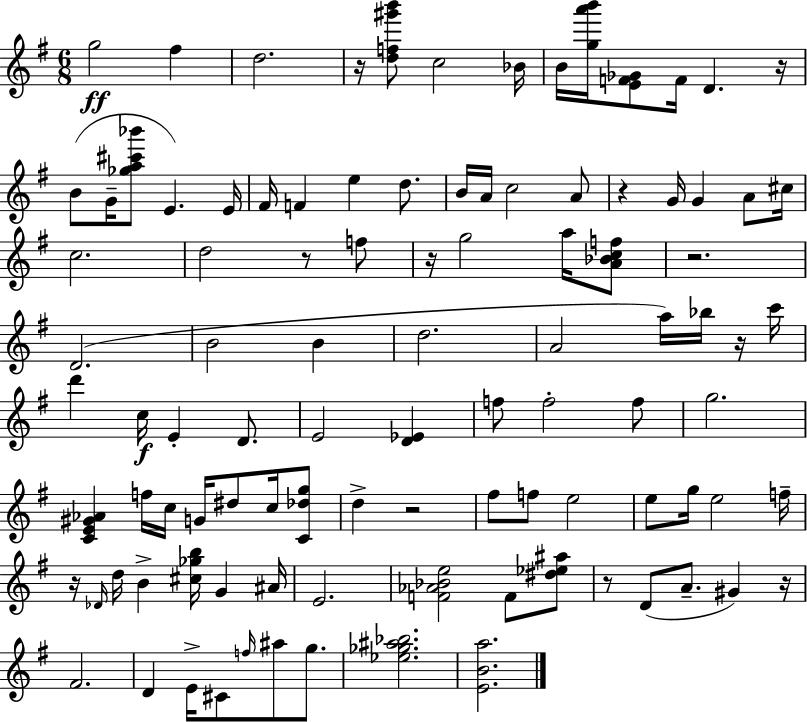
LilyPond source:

{
  \clef treble
  \numericTimeSignature
  \time 6/8
  \key e \minor
  g''2\ff fis''4 | d''2. | r16 <d'' f'' gis''' b'''>8 c''2 bes'16 | b'16 <g'' a''' b'''>16 <e' f' ges'>8 f'16 d'4. r16 | \break b'8( g'16-- <ges'' a'' cis''' bes'''>8 e'4.) e'16 | fis'16 f'4 e''4 d''8. | b'16 a'16 c''2 a'8 | r4 g'16 g'4 a'8 cis''16 | \break c''2. | d''2 r8 f''8 | r16 g''2 a''16 <a' bes' c'' f''>8 | r2. | \break d'2.( | b'2 b'4 | d''2. | a'2 a''16) bes''16 r16 c'''16 | \break d'''4 c''16\f e'4-. d'8. | e'2 <d' ees'>4 | f''8 f''2-. f''8 | g''2. | \break <c' e' gis' aes'>4 f''16 c''16 g'16 dis''8 c''16 <c' des'' g''>8 | d''4-> r2 | fis''8 f''8 e''2 | e''8 g''16 e''2 f''16-- | \break r16 \grace { des'16 } d''16 b'4-> <cis'' ges'' b''>16 g'4 ais'16 | e'2. | <f' aes' bes' e''>2 f'8 <dis'' ees'' ais''>8 | r8 d'8( a'8.-- gis'4) r16 | \break fis'2. | d'4 e'16-> cis'8 \grace { f''16 } ais''8 g''8. | <ees'' ges'' ais'' bes''>2. | <e' b' a''>2. | \break \bar "|."
}